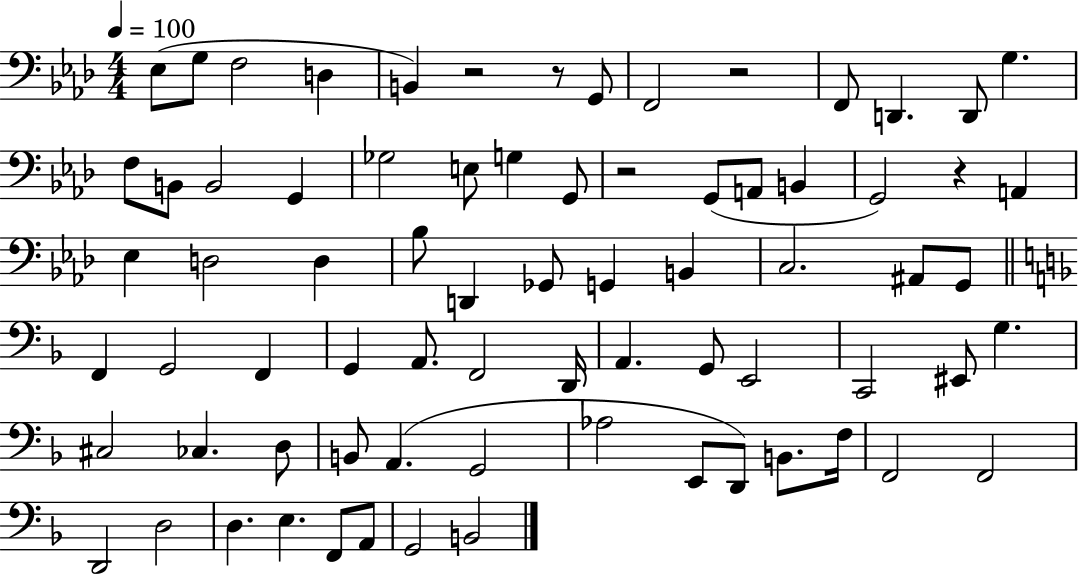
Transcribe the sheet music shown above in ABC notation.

X:1
T:
M:4/4
L:1/8
Q:1/4=100
K:Ab clef=bass
(E, G, F,4 =D,2 | =B,,2) z4 z G,, | F,,4 z4 | F,, =D,,3 =D,, G,3 |
F, =B,, =B,,4 G,,2 | _G,4 =E, =G,2 =G,, | z4 (G,, =A,, =B,,2 | G,,4) z2 =A,,2 |
E,2 =D,4 =D,2 | B, =D,,2 _G,, =G,,2 =B,,2 | C,6 ^A,, G,, ||
K:F clef=bass
F,,2 G,,4 F,,2 | G,,2 A,,3/2 F,,4 D,,/2 | A,,3 G,, E,,4 | C,,4 ^E,, G,3 |
^C,4 _C,3 D, | =B,, (A,,3 G,,4 | _A,4 E,, D,,) =B,,3/2 F,/2 | F,,4 F,,4 |
D,,4 D,4 | D,3 E,3 F,, A,, | G,,4 =B,,4 |]